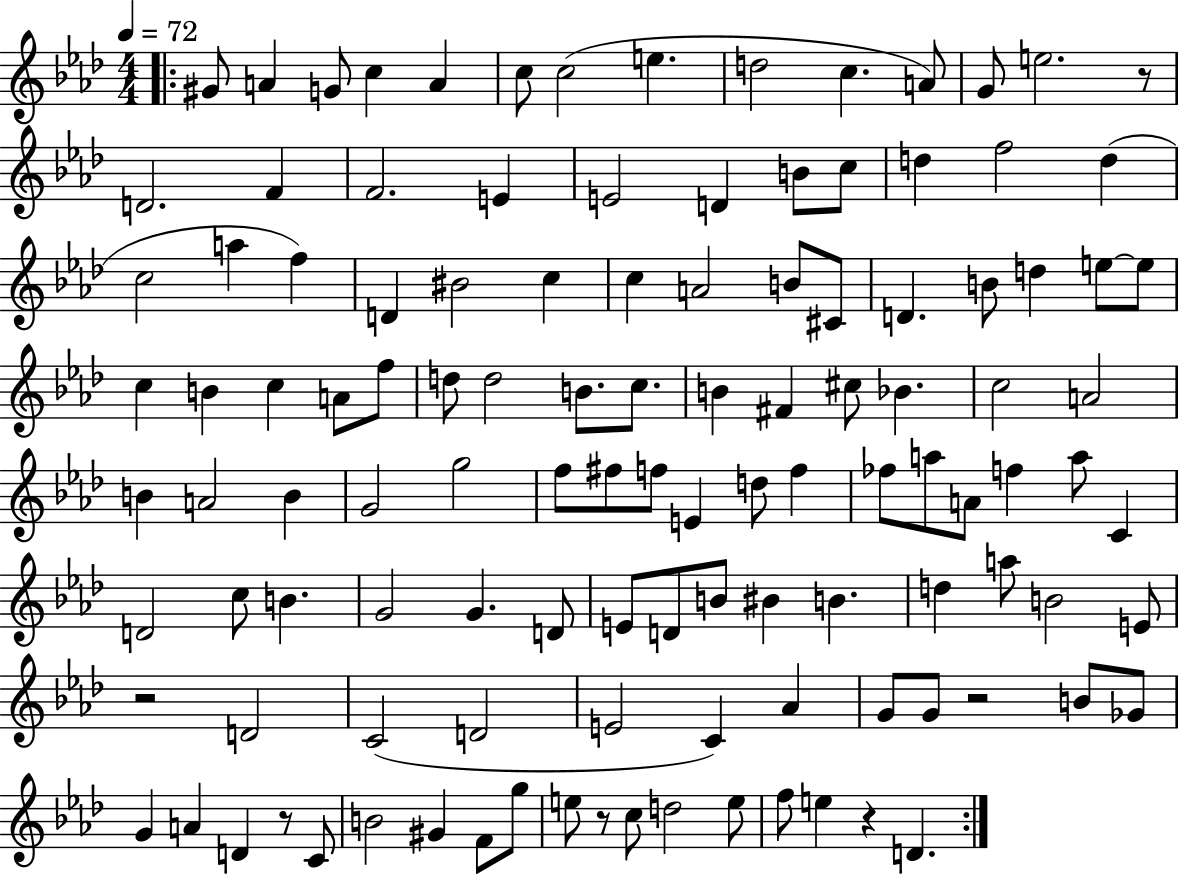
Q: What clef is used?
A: treble